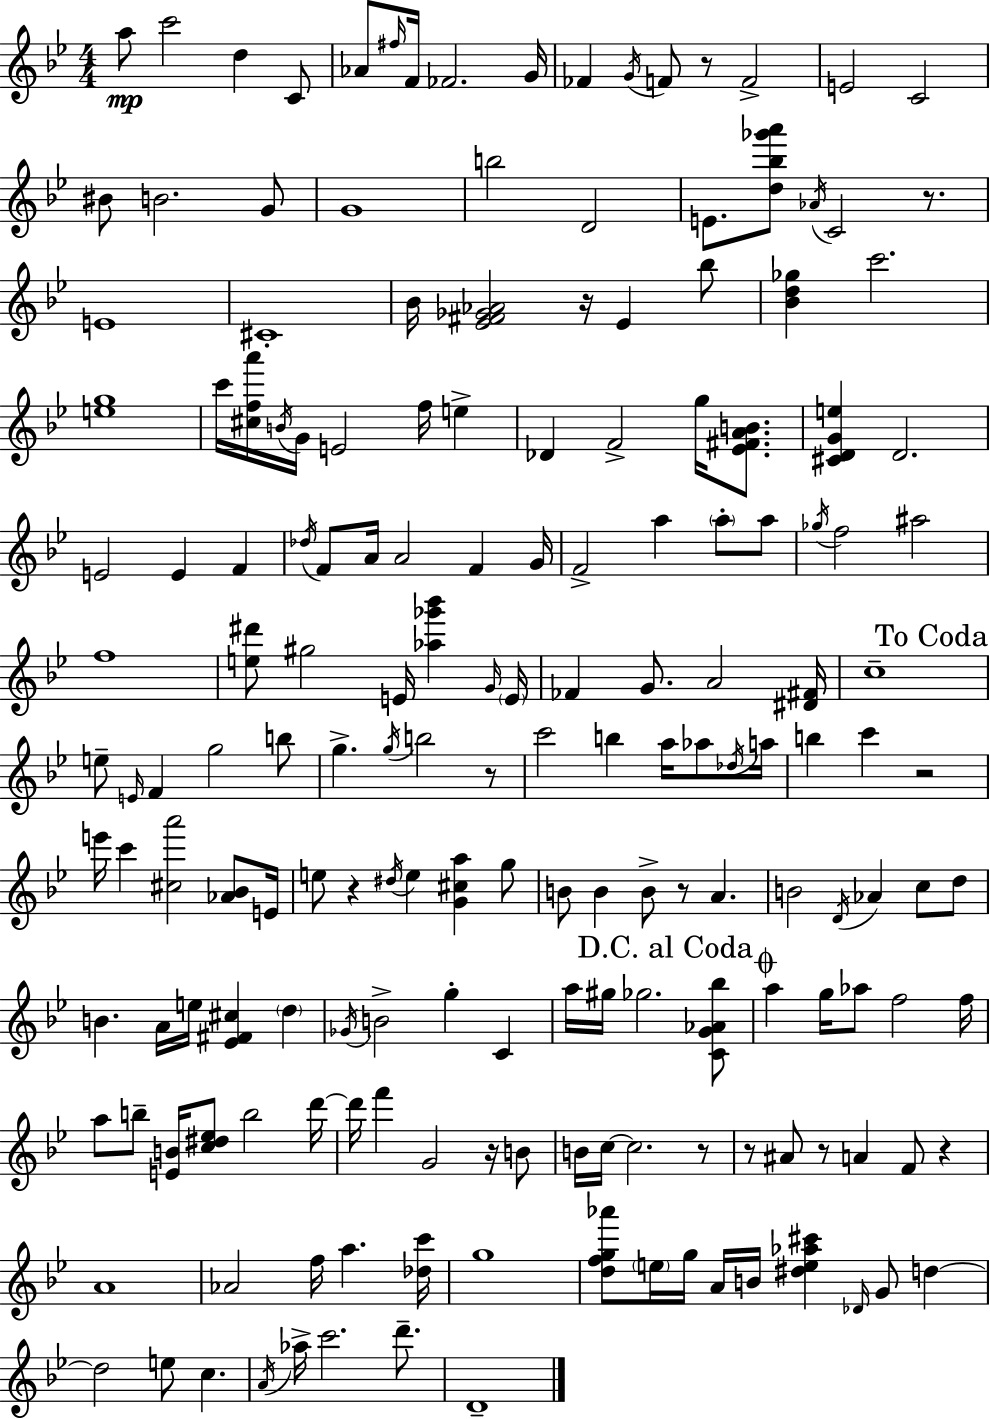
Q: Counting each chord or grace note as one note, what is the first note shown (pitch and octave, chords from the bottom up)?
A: A5